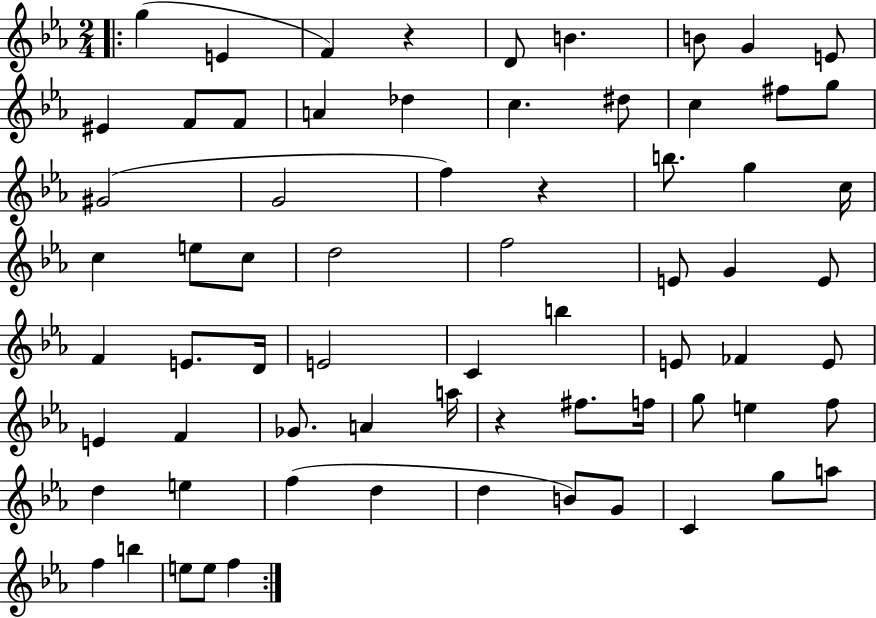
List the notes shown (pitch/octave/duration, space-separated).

G5/q E4/q F4/q R/q D4/e B4/q. B4/e G4/q E4/e E#4/q F4/e F4/e A4/q Db5/q C5/q. D#5/e C5/q F#5/e G5/e G#4/h G4/h F5/q R/q B5/e. G5/q C5/s C5/q E5/e C5/e D5/h F5/h E4/e G4/q E4/e F4/q E4/e. D4/s E4/h C4/q B5/q E4/e Fb4/q E4/e E4/q F4/q Gb4/e. A4/q A5/s R/q F#5/e. F5/s G5/e E5/q F5/e D5/q E5/q F5/q D5/q D5/q B4/e G4/e C4/q G5/e A5/e F5/q B5/q E5/e E5/e F5/q